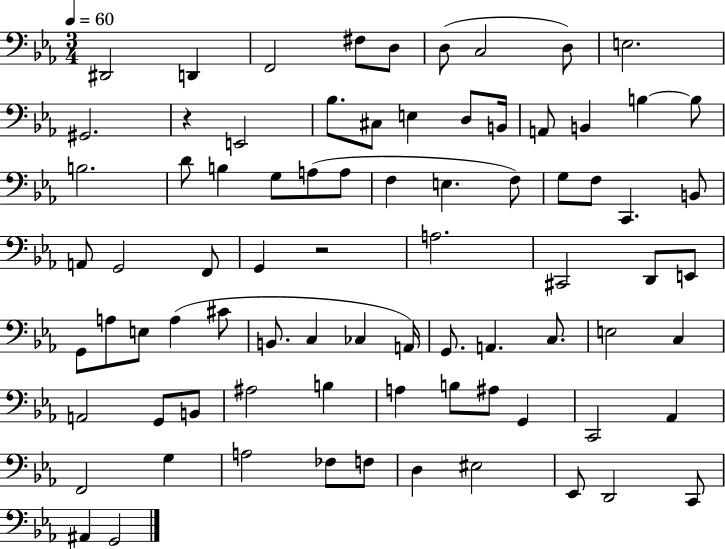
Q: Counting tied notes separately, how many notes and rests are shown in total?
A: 80